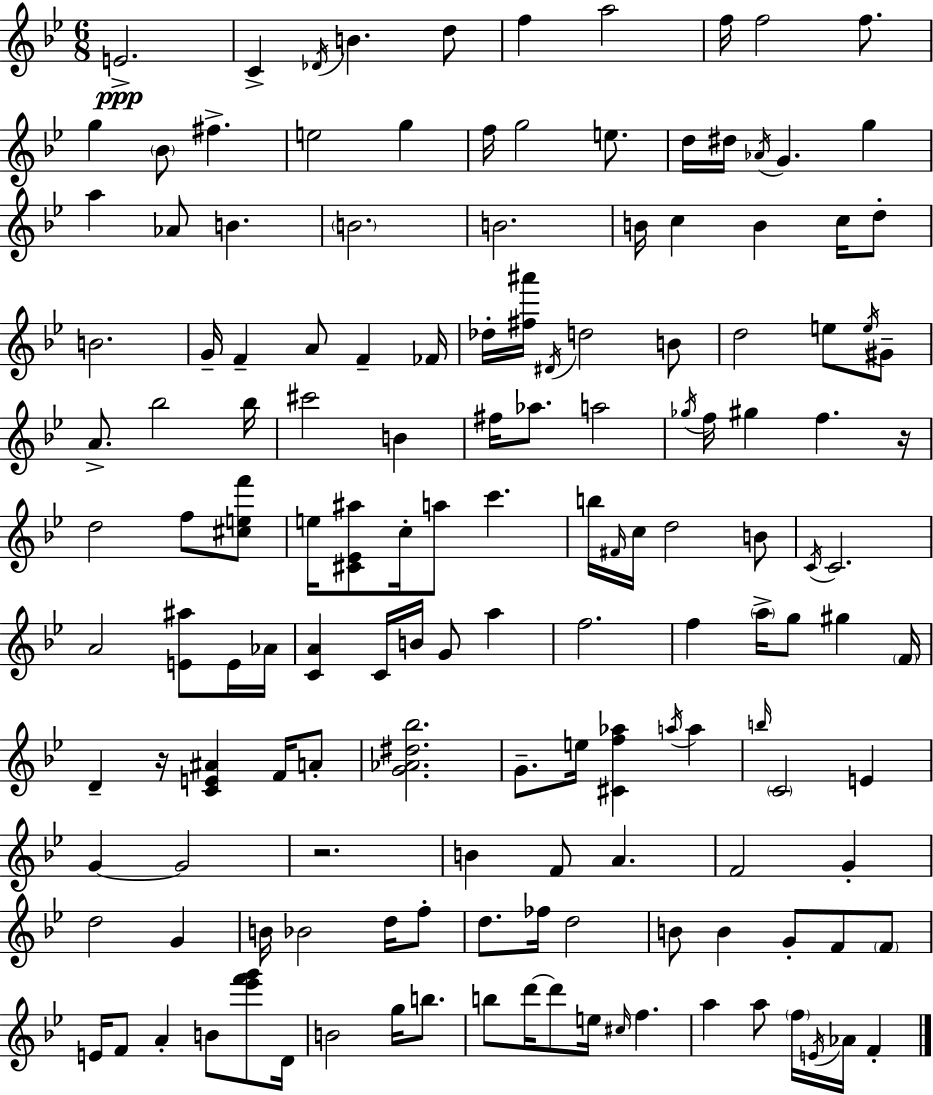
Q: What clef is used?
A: treble